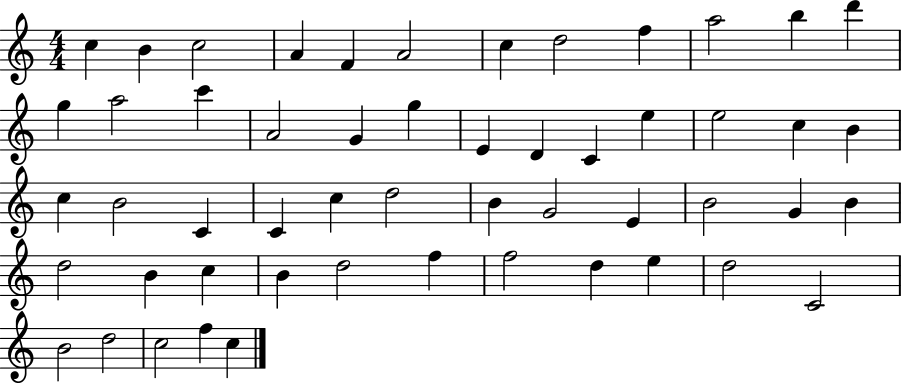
C5/q B4/q C5/h A4/q F4/q A4/h C5/q D5/h F5/q A5/h B5/q D6/q G5/q A5/h C6/q A4/h G4/q G5/q E4/q D4/q C4/q E5/q E5/h C5/q B4/q C5/q B4/h C4/q C4/q C5/q D5/h B4/q G4/h E4/q B4/h G4/q B4/q D5/h B4/q C5/q B4/q D5/h F5/q F5/h D5/q E5/q D5/h C4/h B4/h D5/h C5/h F5/q C5/q